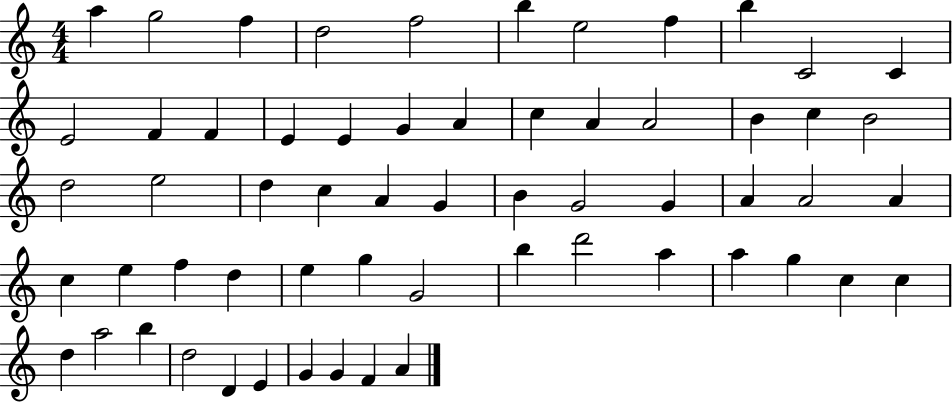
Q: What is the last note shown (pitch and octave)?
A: A4